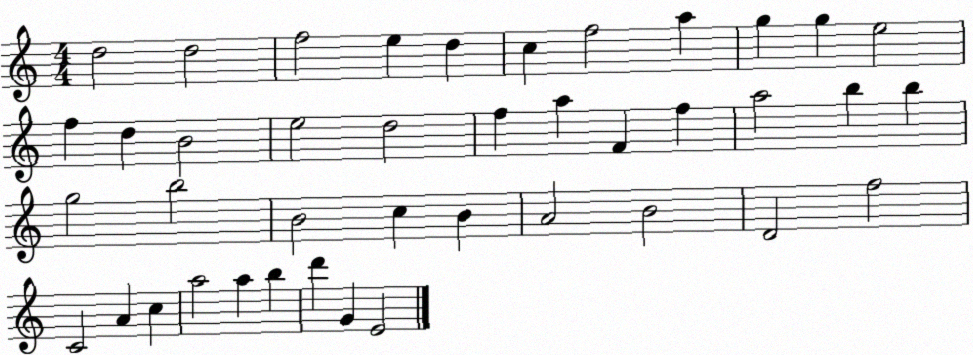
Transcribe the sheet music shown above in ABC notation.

X:1
T:
M:4/4
L:1/8
K:C
d4 d4 | f4 e2 d2 | c2 f4 a2 | g2 g2 e4 |
f2 d2 B4 | e4 d4 | f2 a2 F2 f2 | a4 b2 b2 |
g4 b4 | B4 c2 B2 | A4 B4 | D4 f4 |
C4 A2 c2 | a4 a2 b2 | d'2 G2 E4 |]